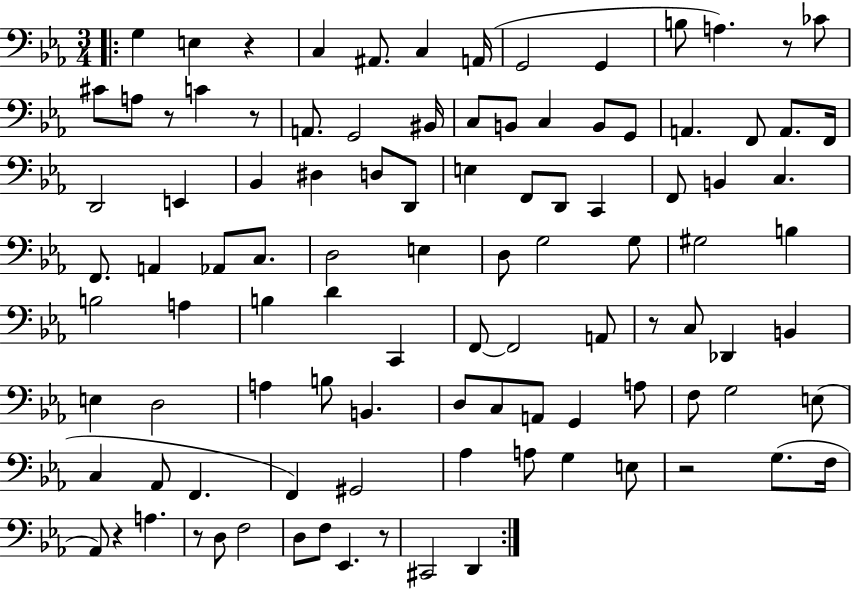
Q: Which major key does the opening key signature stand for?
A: Eb major